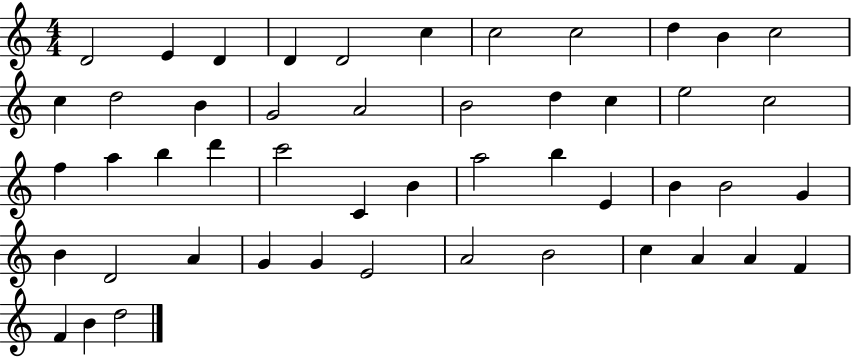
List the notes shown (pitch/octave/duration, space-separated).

D4/h E4/q D4/q D4/q D4/h C5/q C5/h C5/h D5/q B4/q C5/h C5/q D5/h B4/q G4/h A4/h B4/h D5/q C5/q E5/h C5/h F5/q A5/q B5/q D6/q C6/h C4/q B4/q A5/h B5/q E4/q B4/q B4/h G4/q B4/q D4/h A4/q G4/q G4/q E4/h A4/h B4/h C5/q A4/q A4/q F4/q F4/q B4/q D5/h